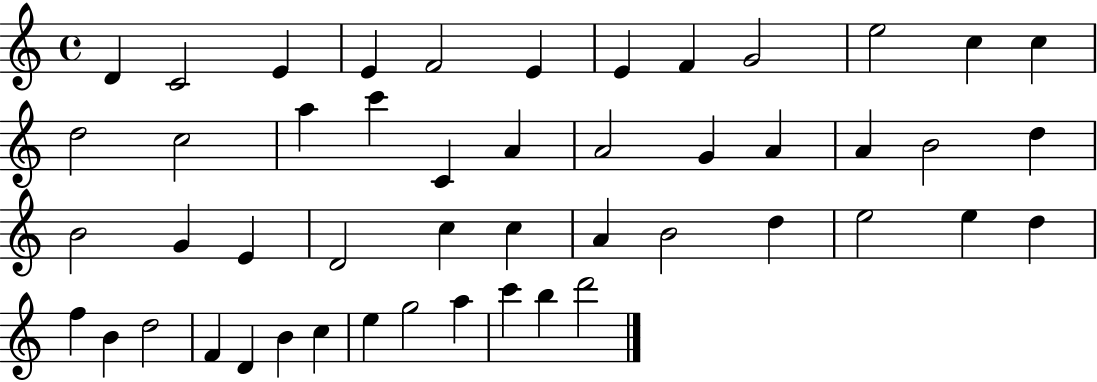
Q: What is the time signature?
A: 4/4